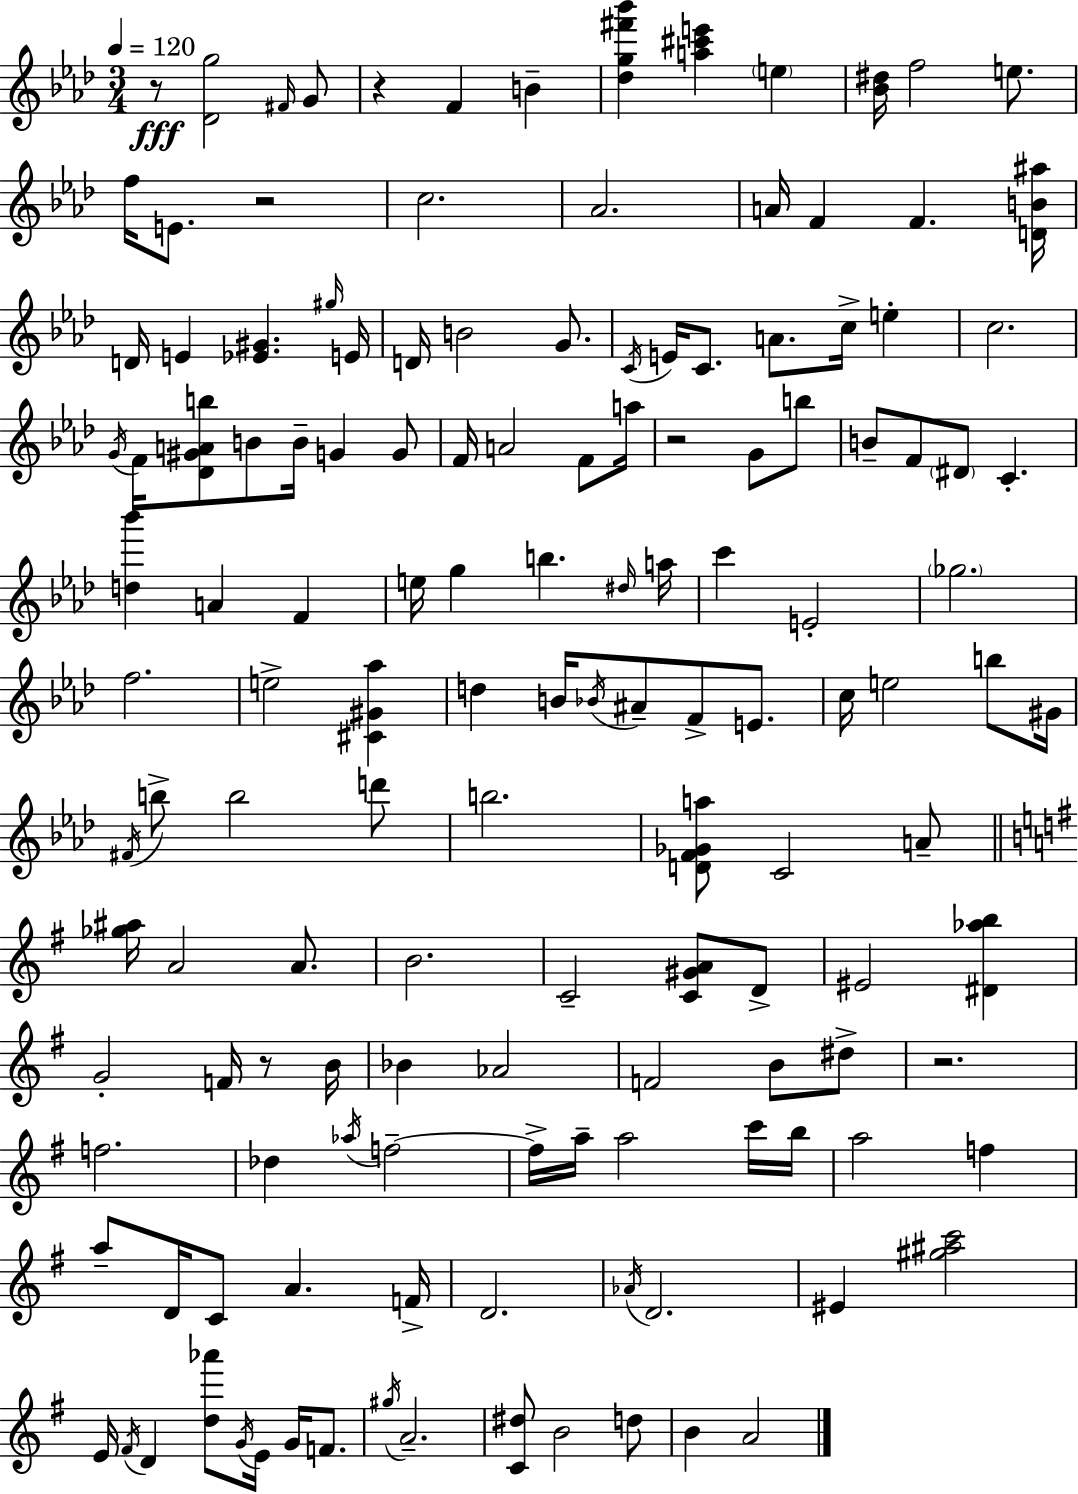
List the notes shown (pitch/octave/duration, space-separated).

R/e [Db4,G5]/h {F#4/s} G4/e R/q F4/q B4/q [Db5,G5,F#6,Bb6]/q [A5,C#6,E6]/q E5/q [Bb4,D#5]/s F5/h E5/e. F5/s E4/e. R/h C5/h. Ab4/h. A4/s F4/q F4/q. [D4,B4,A#5]/s D4/s E4/q [Eb4,G#4]/q. {G#5/s} E4/s D4/s B4/h G4/e. {C4/s} E4/s C4/e. A4/e. C5/s E5/q C5/h. {G4/s} F4/s [Db4,G#4,A4,B5]/e B4/e B4/s G4/q G4/e F4/s A4/h F4/e A5/s R/h G4/e B5/e B4/e F4/e D#4/e C4/q. [D5,Bb6]/q A4/q F4/q E5/s G5/q B5/q. {D#5/s} A5/s C6/q E4/h Gb5/h. F5/h. E5/h [C#4,G#4,Ab5]/q D5/q B4/s {Bb4/s} A#4/e F4/e E4/e. C5/s E5/h B5/e G#4/s {F#4/s} B5/e B5/h D6/e B5/h. [D4,F4,Gb4,A5]/e C4/h A4/e [Gb5,A#5]/s A4/h A4/e. B4/h. C4/h [C4,G#4,A4]/e D4/e E#4/h [D#4,Ab5,B5]/q G4/h F4/s R/e B4/s Bb4/q Ab4/h F4/h B4/e D#5/e R/h. F5/h. Db5/q {Ab5/s} F5/h F5/s A5/s A5/h C6/s B5/s A5/h F5/q A5/e D4/s C4/e A4/q. F4/s D4/h. {Ab4/s} D4/h. E#4/q [G#5,A#5,C6]/h E4/s {F#4/s} D4/q [D5,Ab6]/e {G4/s} E4/s G4/s F4/e. {G#5/s} A4/h. [C4,D#5]/e B4/h D5/e B4/q A4/h